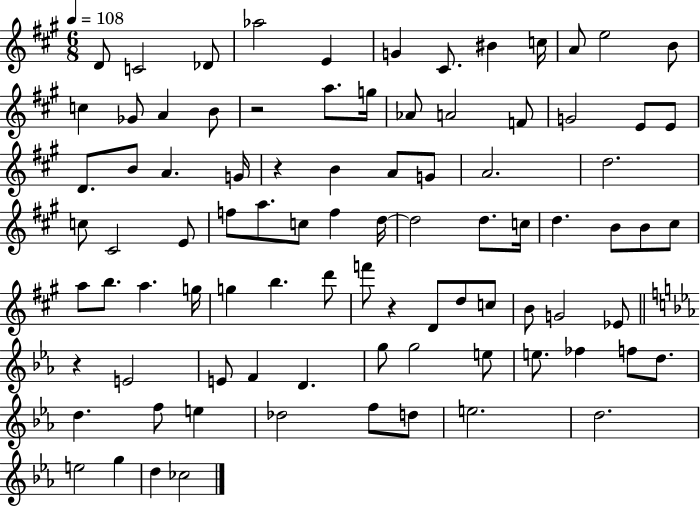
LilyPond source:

{
  \clef treble
  \numericTimeSignature
  \time 6/8
  \key a \major
  \tempo 4 = 108
  d'8 c'2 des'8 | aes''2 e'4 | g'4 cis'8. bis'4 c''16 | a'8 e''2 b'8 | \break c''4 ges'8 a'4 b'8 | r2 a''8. g''16 | aes'8 a'2 f'8 | g'2 e'8 e'8 | \break d'8. b'8 a'4. g'16 | r4 b'4 a'8 g'8 | a'2. | d''2. | \break c''8 cis'2 e'8 | f''8 a''8. c''8 f''4 d''16~ | d''2 d''8. c''16 | d''4. b'8 b'8 cis''8 | \break a''8 b''8. a''4. g''16 | g''4 b''4. d'''8 | f'''8 r4 d'8 d''8 c''8 | b'8 g'2 ees'8 | \break \bar "||" \break \key ees \major r4 e'2 | e'8 f'4 d'4. | g''8 g''2 e''8 | e''8. fes''4 f''8 d''8. | \break d''4. f''8 e''4 | des''2 f''8 d''8 | e''2. | d''2. | \break e''2 g''4 | d''4 ces''2 | \bar "|."
}